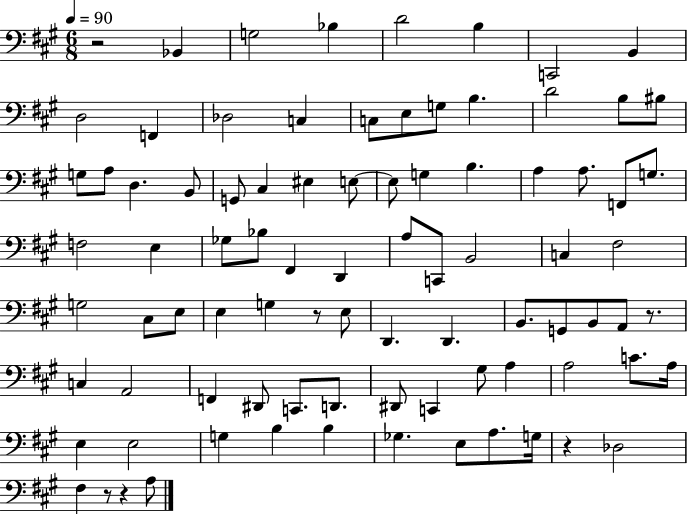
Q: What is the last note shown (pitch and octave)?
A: A3